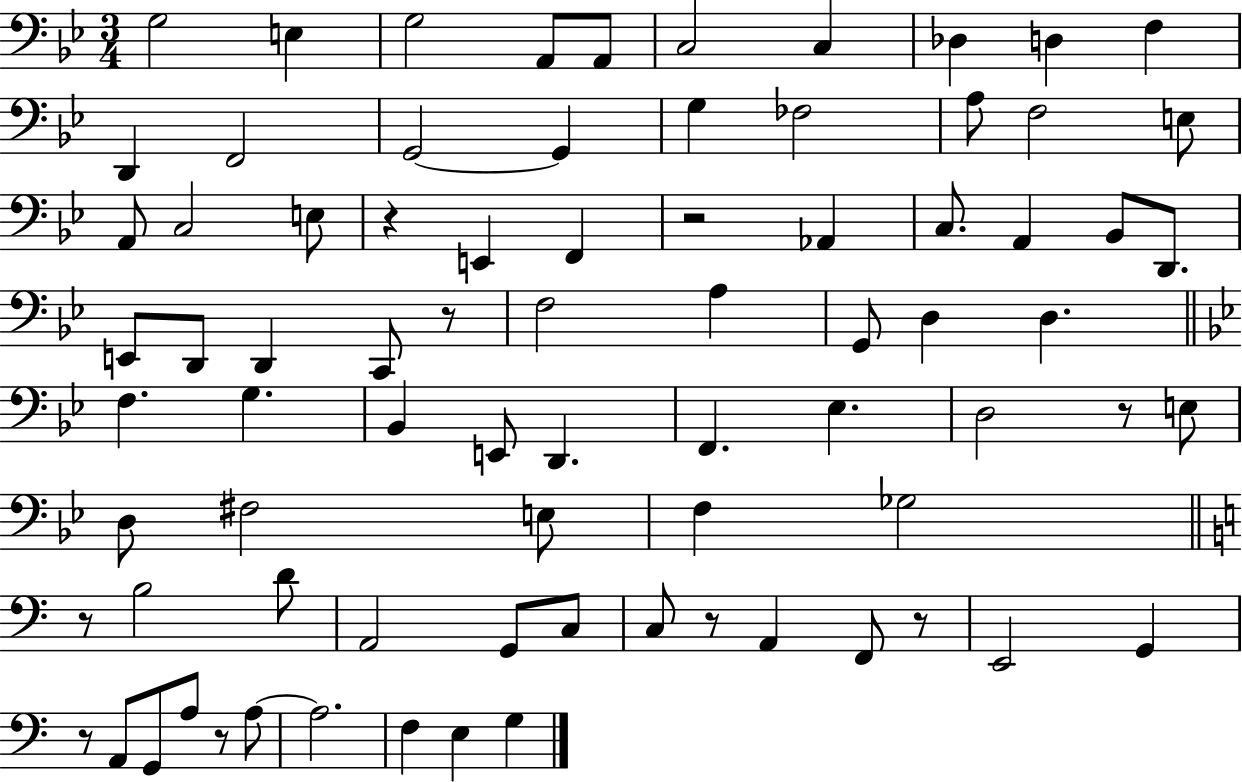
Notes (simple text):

G3/h E3/q G3/h A2/e A2/e C3/h C3/q Db3/q D3/q F3/q D2/q F2/h G2/h G2/q G3/q Fb3/h A3/e F3/h E3/e A2/e C3/h E3/e R/q E2/q F2/q R/h Ab2/q C3/e. A2/q Bb2/e D2/e. E2/e D2/e D2/q C2/e R/e F3/h A3/q G2/e D3/q D3/q. F3/q. G3/q. Bb2/q E2/e D2/q. F2/q. Eb3/q. D3/h R/e E3/e D3/e F#3/h E3/e F3/q Gb3/h R/e B3/h D4/e A2/h G2/e C3/e C3/e R/e A2/q F2/e R/e E2/h G2/q R/e A2/e G2/e A3/e R/e A3/e A3/h. F3/q E3/q G3/q